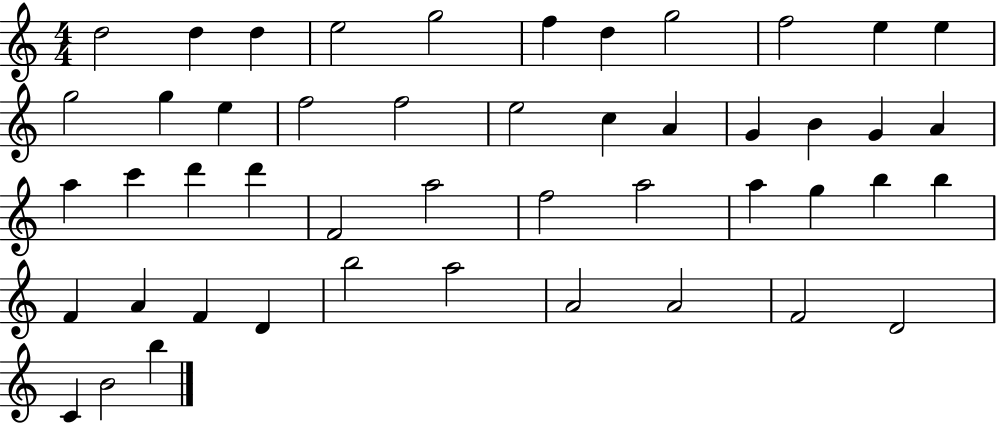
X:1
T:
M:4/4
L:1/8
K:C
d4 d2 d2 | e4 g4 | f2 d2 g4 | f4 e2 e2 |
g4 g2 e2 | f4 f4 | e4 c2 A2 | G2 B2 G2 A2 |
a2 c'2 d'2 d'2 | F4 a4 | f4 a4 | a2 g2 b2 b2 |
F2 A2 F2 D2 | b4 a4 | A4 A4 | F4 D4 |
C2 B4 b2 |]